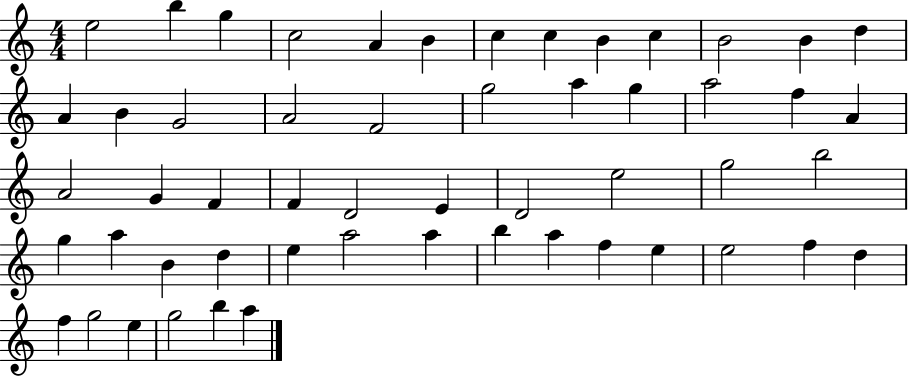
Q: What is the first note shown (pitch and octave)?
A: E5